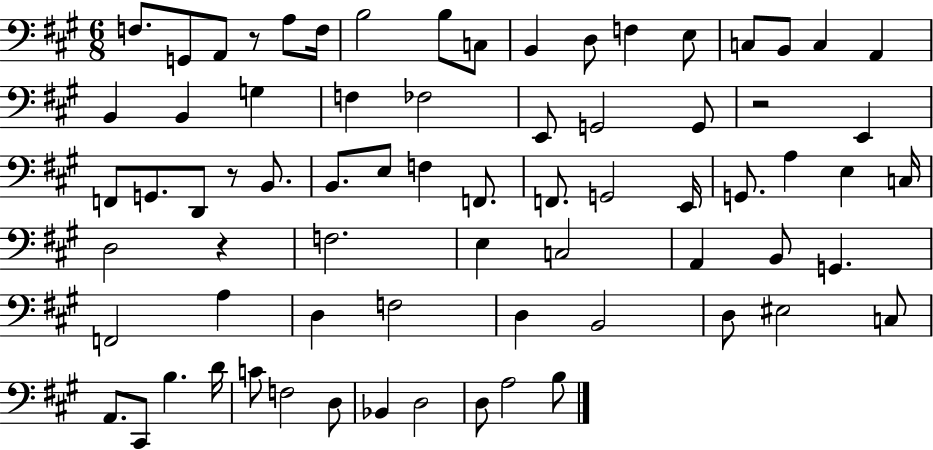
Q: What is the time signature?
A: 6/8